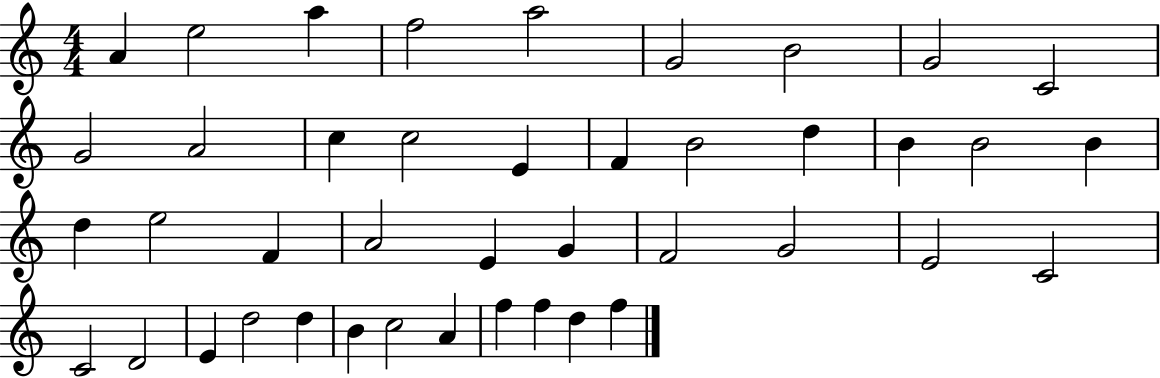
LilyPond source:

{
  \clef treble
  \numericTimeSignature
  \time 4/4
  \key c \major
  a'4 e''2 a''4 | f''2 a''2 | g'2 b'2 | g'2 c'2 | \break g'2 a'2 | c''4 c''2 e'4 | f'4 b'2 d''4 | b'4 b'2 b'4 | \break d''4 e''2 f'4 | a'2 e'4 g'4 | f'2 g'2 | e'2 c'2 | \break c'2 d'2 | e'4 d''2 d''4 | b'4 c''2 a'4 | f''4 f''4 d''4 f''4 | \break \bar "|."
}